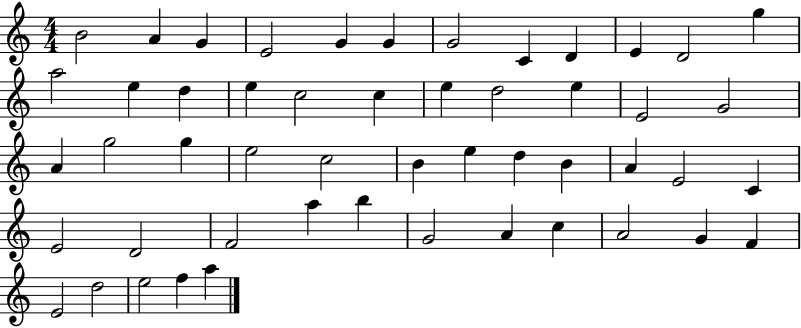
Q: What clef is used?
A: treble